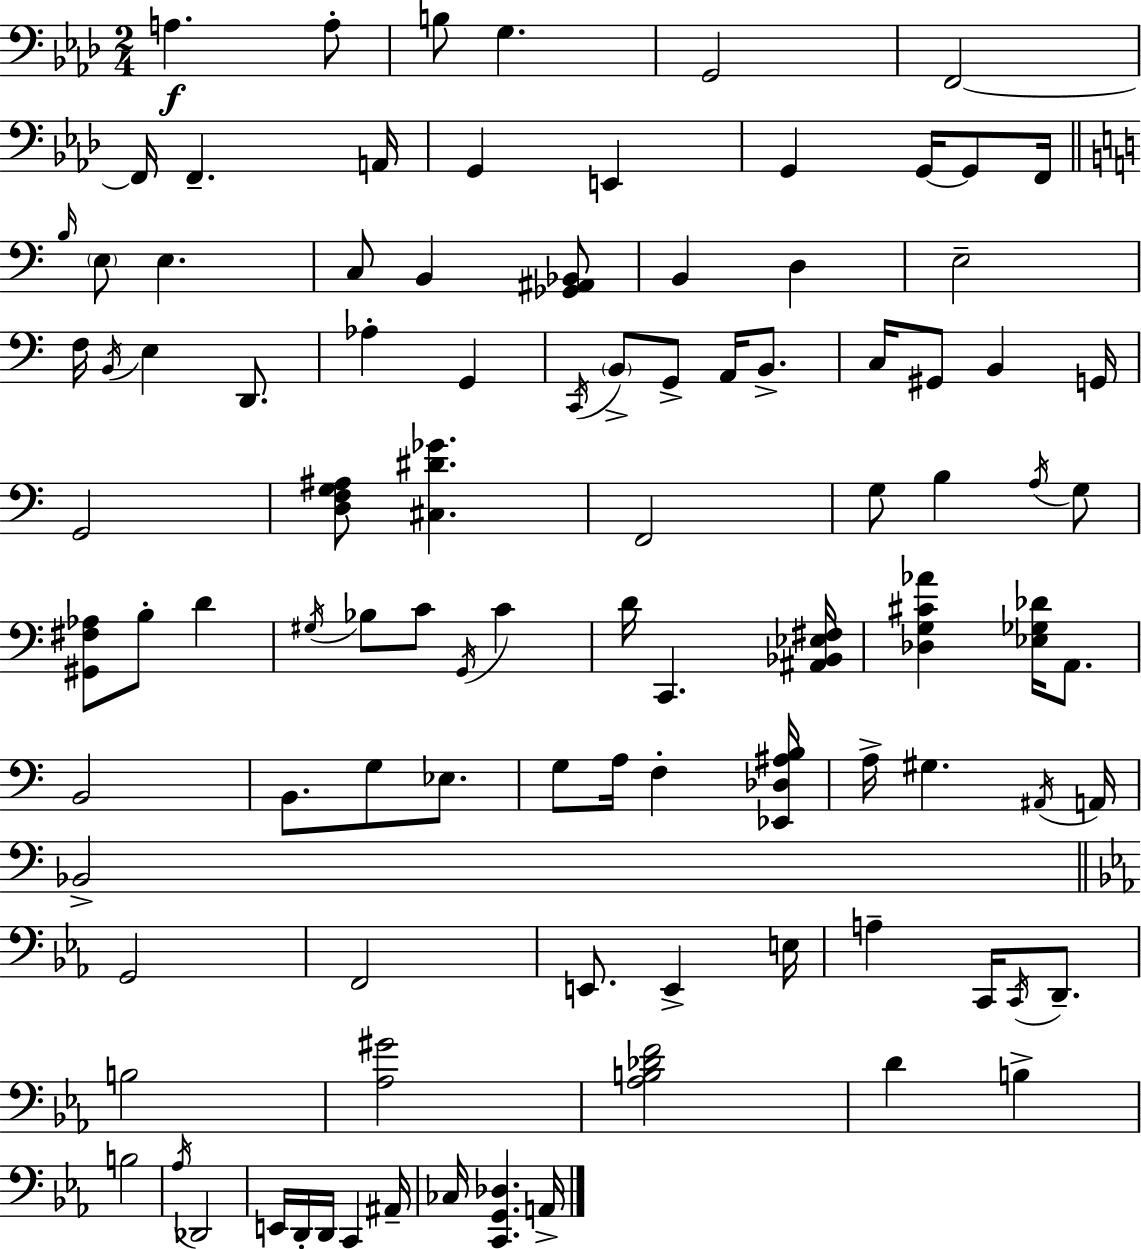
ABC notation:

X:1
T:
M:2/4
L:1/8
K:Ab clef=bass
!f!=A,3 .=A, | =B, G,3 | G,,4 | F,,4- |
F,,/2 !tenuto!F,,3 =A,,/2 | G,,2 =E,,2 | G,,2 G,,/2- G,, F,,/2 ||
K:Am clef=bass
{B,/2} E, E,3 | C, B,,2 [_G,,^A,,_B,,] | B,,2 D,2 | !tenuto!E,4 |
F,/2 {/B,,/2} E,2 D,,3/2 | ._A,2 G,,2 | {/C,,/2} !accent!B,, !accent!G,, A,,/2 !accent!B,,3/2 | C,/2 ^G,, B,,2 =G,,/2 |
G,,4 | [D,F,G,^A,] [^C,^D_G]3 | F,,4 | G, B,2 {/A,/2} G, |
[^G,,^F,_A,] .B, D2 | {/^G,/2} _B, C {/=G,,/2} C2 | D/2 C,,3 [^A,,_B,,_E,^F,]/2 | [_D,G,^C_A]2 [_E,_G,_D]/2 =A,,3/2 |
B,,4 | B,,3/2 G, _E,3/2 | G, A,/2 .F,2 [_E,,_D,^A,B,]/2 | !accent!A,/2 ^G,3 {/^A,,/2} =A,,/2 |
!accent!_B,,4 ||
K:Eb clef=bass
G,,4 | F,,4 | =E,,3/2 !accent!=E,,2 =E,/2 | !tenuto!=A,2 C,,/2 {/C,,/2} !tenuto!D,,3/2 |
=B,4 | [A,^G]4 | [A,=B,_DF]4 | D2 !accent!=B,2 |
=B,4 | {/A,/2} _D,,4 | =E,,/2 .D,,/2 D,,/2 C,,2 !tenuto!^A,,/2 | _C,/2 [=C,,G,,_D,]3 !accent!=A,,/2 |]